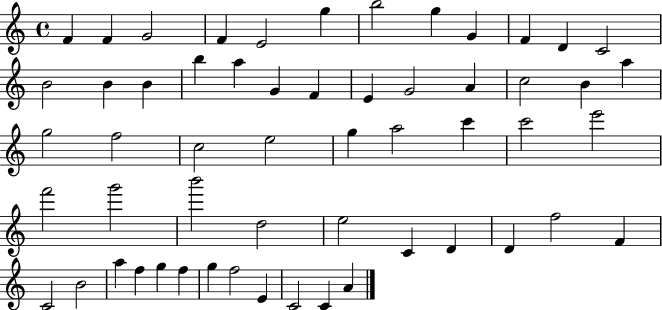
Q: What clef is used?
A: treble